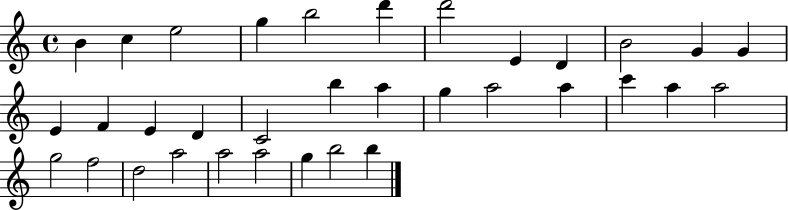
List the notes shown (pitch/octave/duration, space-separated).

B4/q C5/q E5/h G5/q B5/h D6/q D6/h E4/q D4/q B4/h G4/q G4/q E4/q F4/q E4/q D4/q C4/h B5/q A5/q G5/q A5/h A5/q C6/q A5/q A5/h G5/h F5/h D5/h A5/h A5/h A5/h G5/q B5/h B5/q